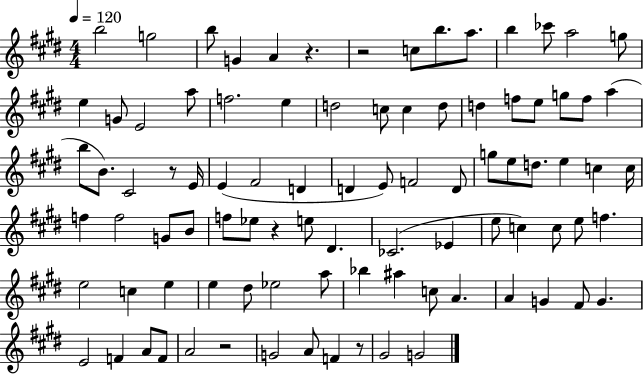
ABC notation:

X:1
T:
M:4/4
L:1/8
Q:1/4=120
K:E
b4 =g4 | b =G2 A2 z3 | z4 =c b3/2 a3/2 | b2 _c' a4 =g |
e2 =G E4 a | =f6 e2 | =d4 =c =c2 =d | =d2 =f e =g =f (a2 |
b B3/2) C4 z E/2 | (E2 F4 =D2 | =D2 E) =F4 =D | =g e =d3/2 e2 =c2 =c/2 |
=f2 =f4 =G B | =f _e z2 =e D3 | (_C6 _E2 | e =c2) =c e =f3 |
e4 =c2 e2 | e2 d _e4 a | _b2 ^a2 =c =A3 | A2 =G2 F =G3 |
E4 =F2 A =F | A4 z4 | =G4 A =F2 z | G4 =G4 |]